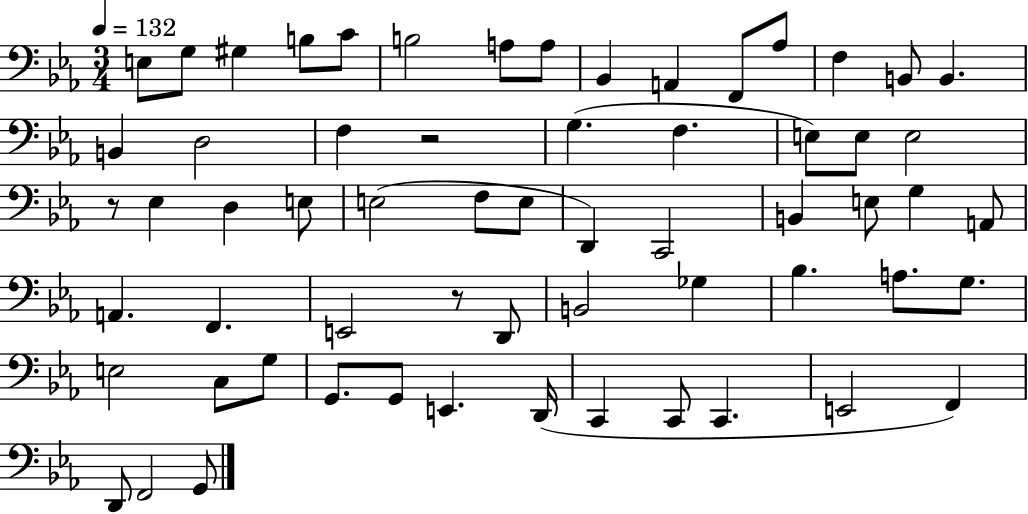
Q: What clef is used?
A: bass